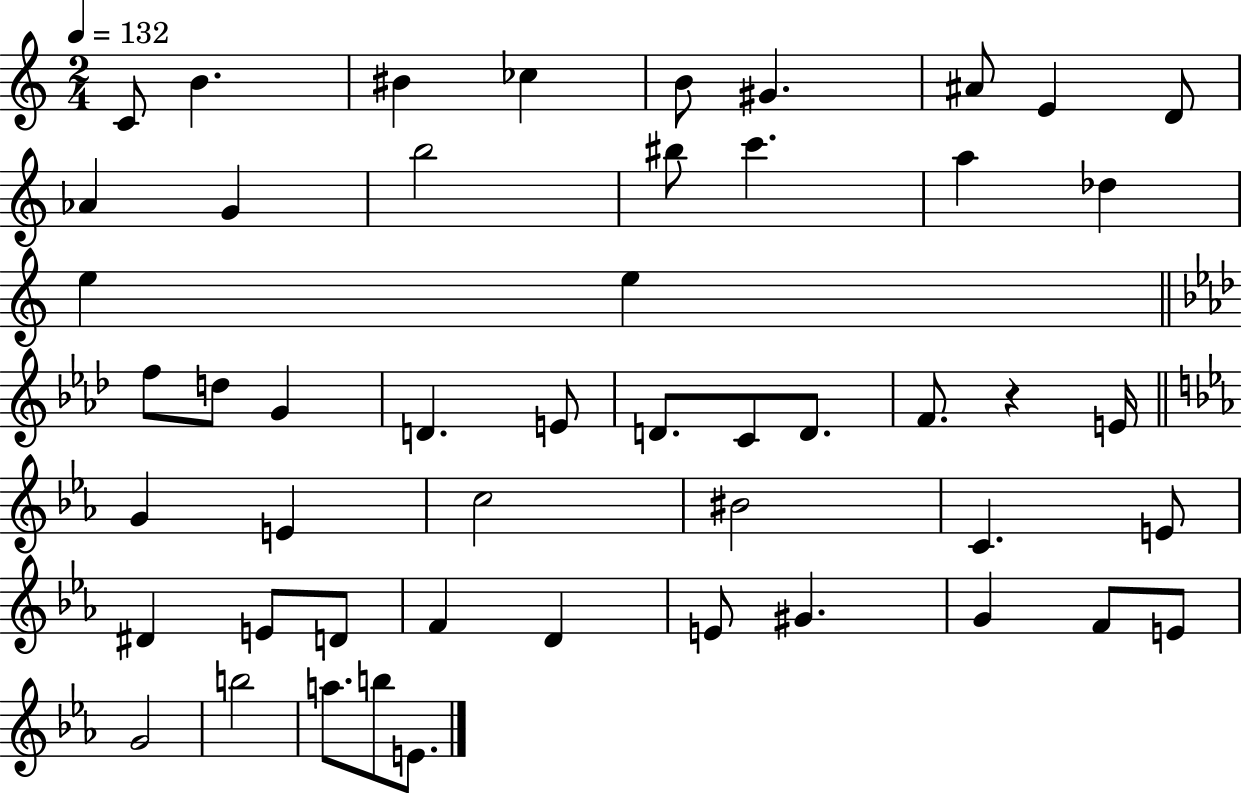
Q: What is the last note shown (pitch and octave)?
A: E4